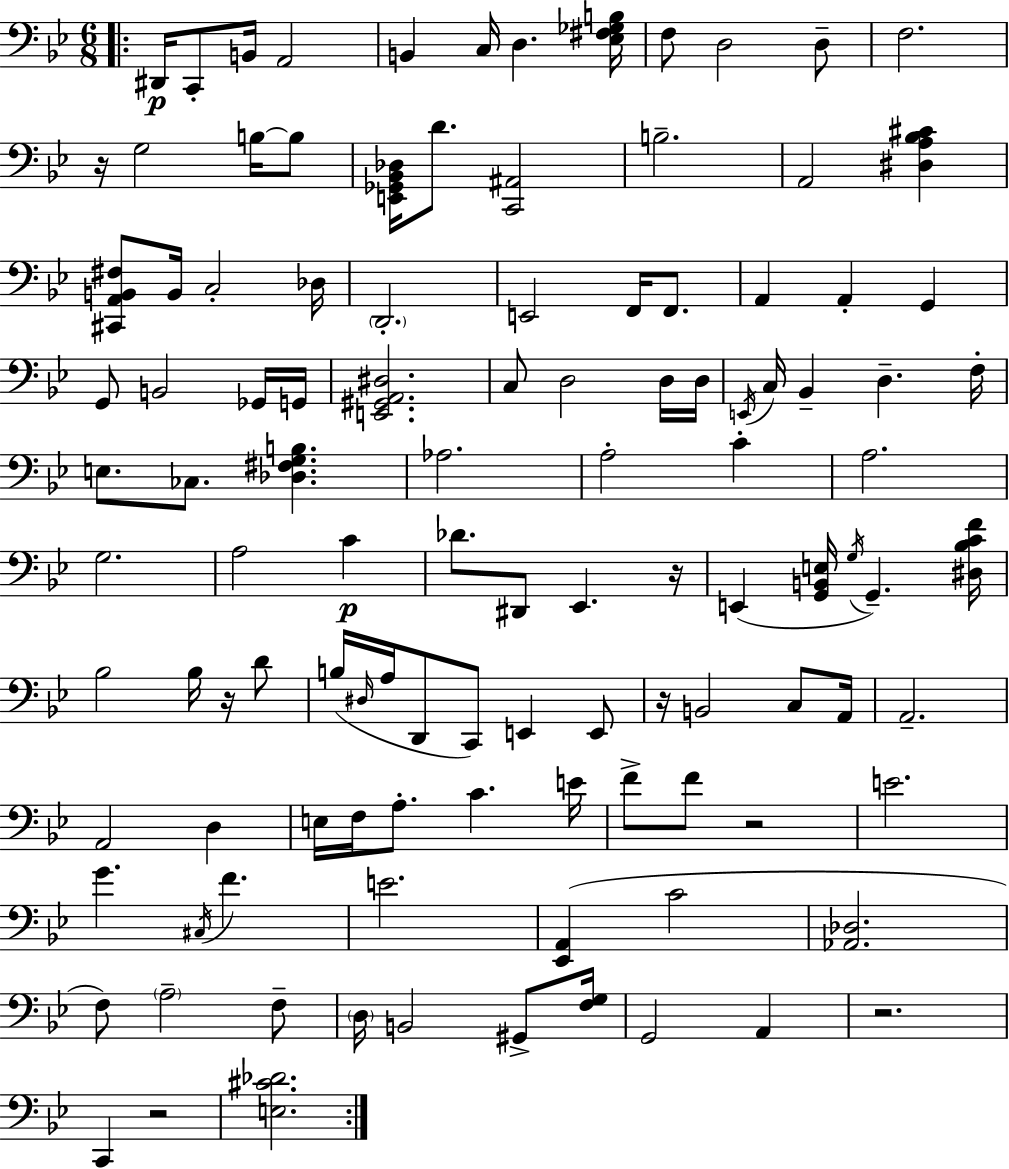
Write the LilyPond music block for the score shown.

{
  \clef bass
  \numericTimeSignature
  \time 6/8
  \key bes \major
  \repeat volta 2 { \bar ".|:" dis,16\p c,8-. b,16 a,2 | b,4 c16 d4. <ees fis ges b>16 | f8 d2 d8-- | f2. | \break r16 g2 b16~ b8 | <e, ges, bes, des>16 d'8. <c, ais,>2 | b2.-- | a,2 <dis a bes cis'>4 | \break <cis, a, b, fis>8 b,16 c2-. des16 | \parenthesize d,2.-. | e,2 f,16 f,8. | a,4 a,4-. g,4 | \break g,8 b,2 ges,16 g,16 | <e, gis, a, dis>2. | c8 d2 d16 d16 | \acciaccatura { e,16 } c16 bes,4-- d4.-- f16-. | \break e8. ces8. <des fis g b>4. | aes2. | a2-. c'4-. | a2. | \break g2. | a2 c'4\p | des'8. dis,8 ees,4. r16 | e,4( <g, b, e>16 \acciaccatura { g16 }) g,4.-- <dis bes c' f'>16 | \break bes2 bes16 r16 d'8 | b16( \grace { dis16 } a16 d,8 c,8) e,4 e,8 | r16 b,2 c8 a,16 | a,2.-- | \break a,2 d4 | e16 f16 a8.-. c'4. e'16 | f'8-> f'8 r2 | e'2. | \break g'4. \acciaccatura { cis16 } f'4. | e'2. | <ees, a,>4( c'2 | <aes, des>2. | \break f8) \parenthesize a2-- f8-- | \parenthesize d16 b,2 gis,8-> <f g>16 | g,2 a,4 | r2. | \break c,4 r2 | <e cis' des'>2. | }
}